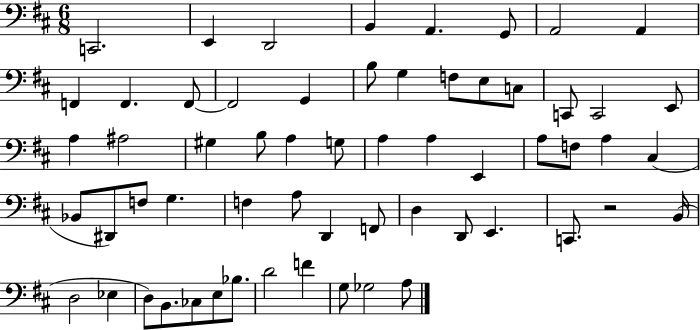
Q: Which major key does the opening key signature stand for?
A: D major